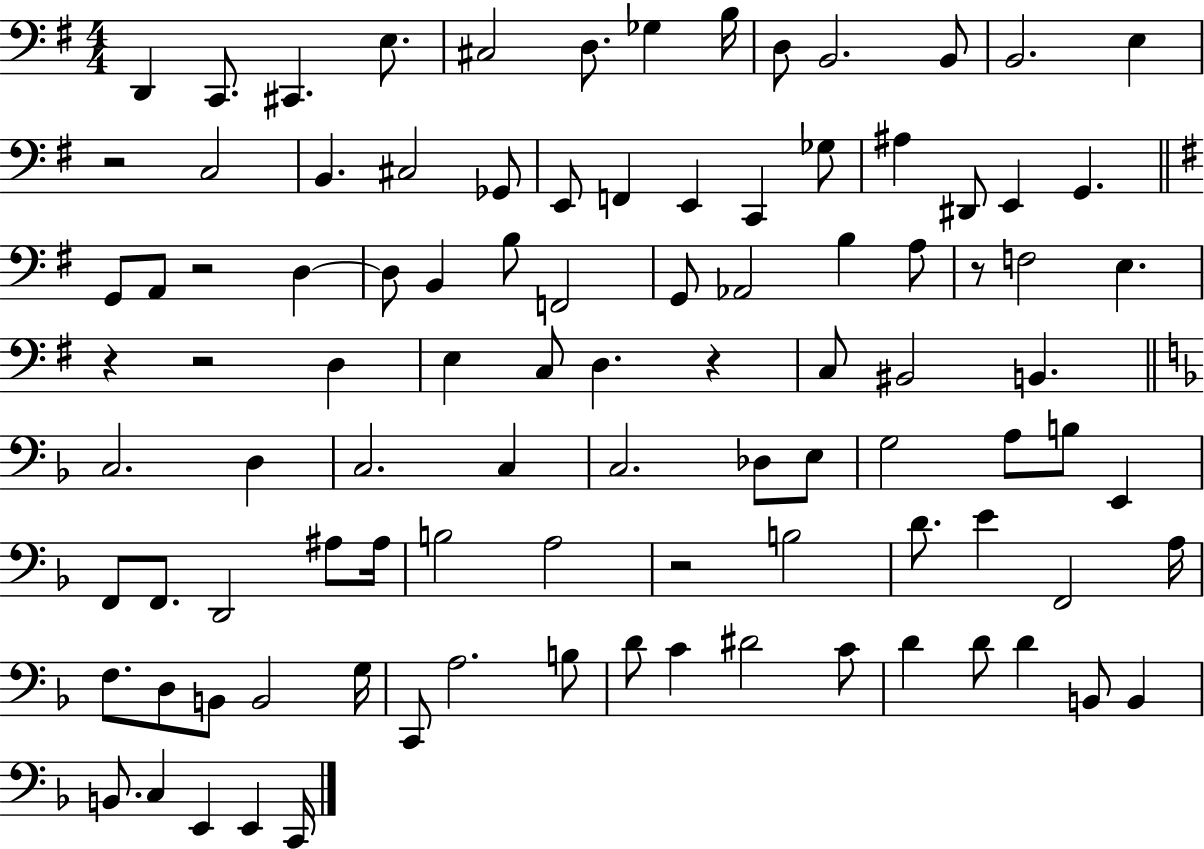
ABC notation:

X:1
T:
M:4/4
L:1/8
K:G clef=bass
D,,2 C,,3/2 ^C,,3 E,3/2 | ^C,4 D,3/2 _G,2 B,/2 | D, B,,6 B,, | B,,6 E,2 |
z4 C,4 | B,,3 ^C,4 _G,, | E,, =F,,2 E,,2 C,,2 _G, | ^A,2 ^D,, E,,2 G,,3 ||
K:G clef=bass
G,, A,, z4 D,2- | D, B,,2 B, =F,,4 | G,, _A,,4 B,2 =A, | z =F,4 E,3 |
z2 z4 D,2 | E,2 C, D,3 z2 | C, ^B,,4 =B,,3 ||
K:Dm clef=bass
C,6 D,2 | C,6 C,2 | C,6 _D, E, | G,4 A, =B, E,,2 |
F,, F,,3/2 D,,4 ^A, ^A,/2 | =B,4 A,4 | z4 =B,4 | D3/2 E2 F,,4 A,/2 |
F,3/2 D, =B,, =B,,4 G,/2 | C,, A,6 =B, | D C2 ^D4 C | D2 D D2 =B,, =B,,2 |
=B,,3/2 C,2 E,,2 E,,2 C,,/2 |]